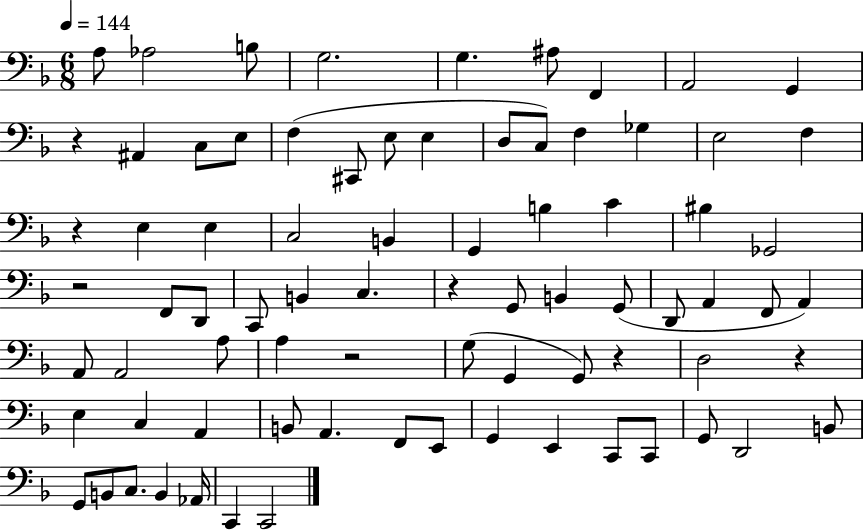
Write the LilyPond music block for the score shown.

{
  \clef bass
  \numericTimeSignature
  \time 6/8
  \key f \major
  \tempo 4 = 144
  a8 aes2 b8 | g2. | g4. ais8 f,4 | a,2 g,4 | \break r4 ais,4 c8 e8 | f4( cis,8 e8 e4 | d8 c8) f4 ges4 | e2 f4 | \break r4 e4 e4 | c2 b,4 | g,4 b4 c'4 | bis4 ges,2 | \break r2 f,8 d,8 | c,8 b,4 c4. | r4 g,8 b,4 g,8( | d,8 a,4 f,8 a,4) | \break a,8 a,2 a8 | a4 r2 | g8( g,4 g,8) r4 | d2 r4 | \break e4 c4 a,4 | b,8 a,4. f,8 e,8 | g,4 e,4 c,8 c,8 | g,8 d,2 b,8 | \break g,8 b,8 c8. b,4 aes,16 | c,4 c,2 | \bar "|."
}